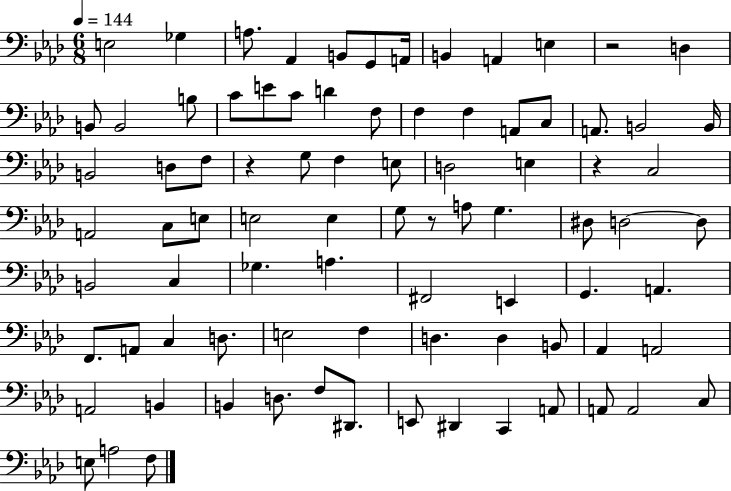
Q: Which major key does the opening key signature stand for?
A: Ab major